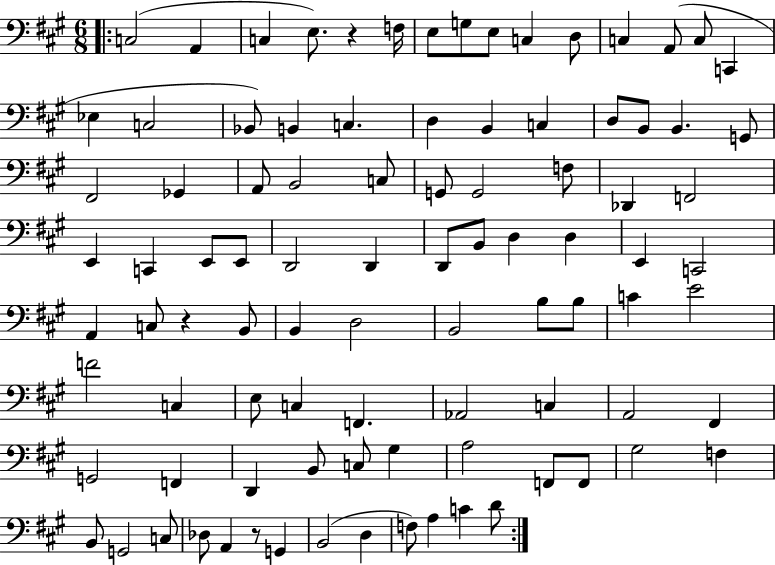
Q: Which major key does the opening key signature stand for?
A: A major